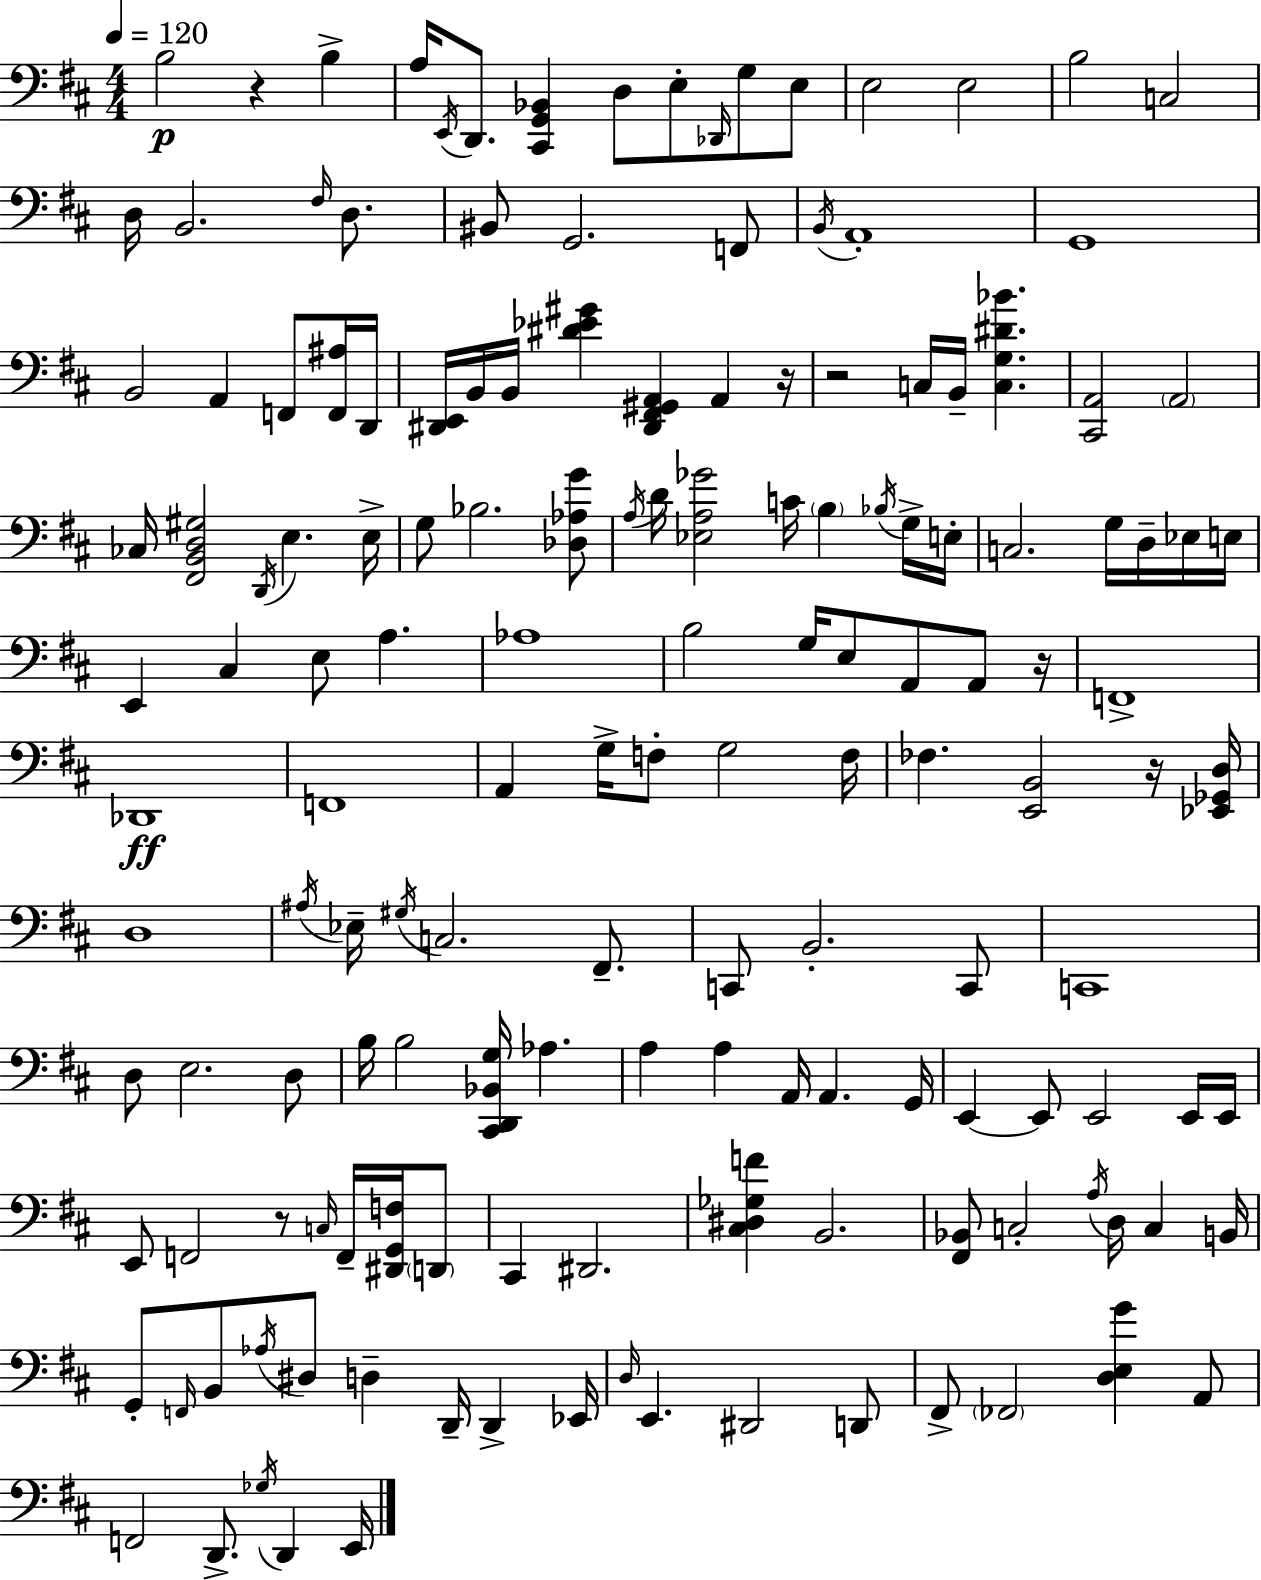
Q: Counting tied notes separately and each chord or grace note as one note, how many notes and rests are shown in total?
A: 154